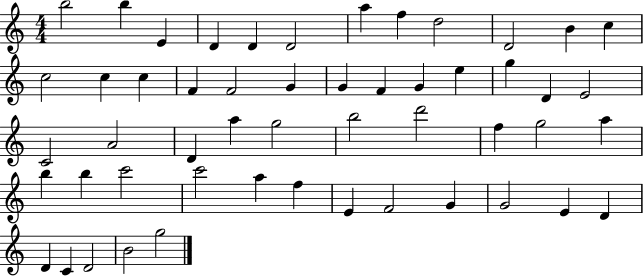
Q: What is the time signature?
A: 4/4